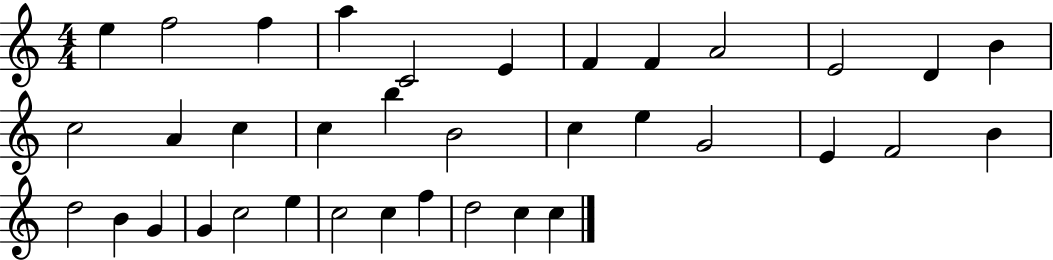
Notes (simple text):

E5/q F5/h F5/q A5/q C4/h E4/q F4/q F4/q A4/h E4/h D4/q B4/q C5/h A4/q C5/q C5/q B5/q B4/h C5/q E5/q G4/h E4/q F4/h B4/q D5/h B4/q G4/q G4/q C5/h E5/q C5/h C5/q F5/q D5/h C5/q C5/q